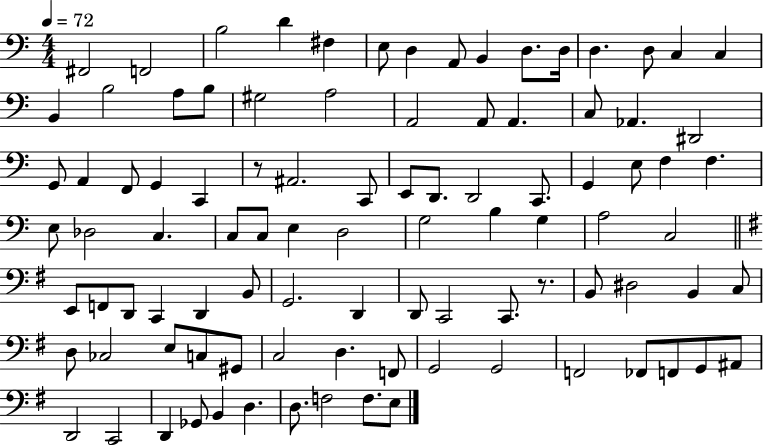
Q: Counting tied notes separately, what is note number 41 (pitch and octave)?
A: F3